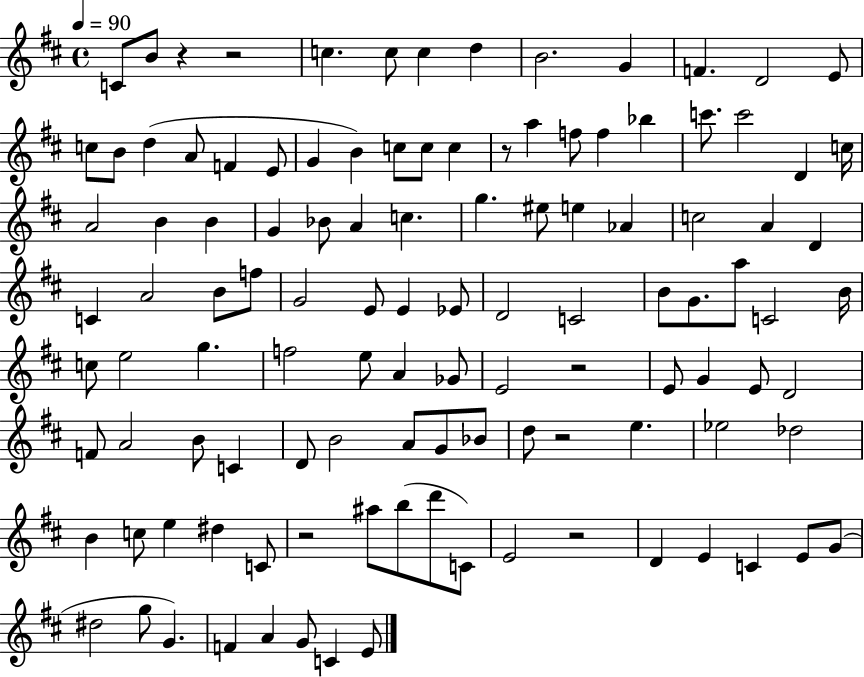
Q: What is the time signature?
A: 4/4